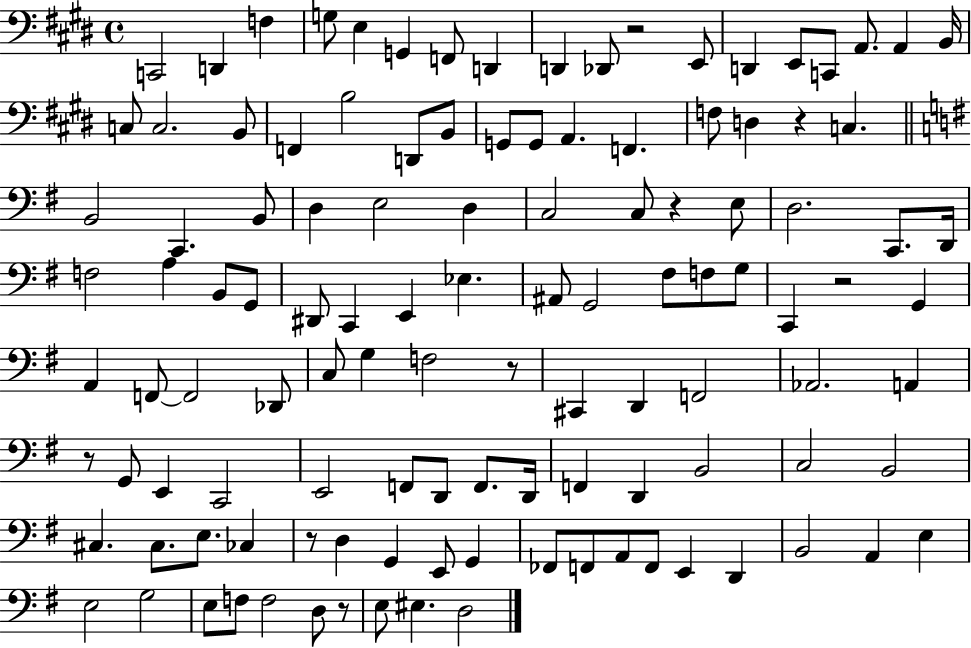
C2/h D2/q F3/q G3/e E3/q G2/q F2/e D2/q D2/q Db2/e R/h E2/e D2/q E2/e C2/e A2/e. A2/q B2/s C3/e C3/h. B2/e F2/q B3/h D2/e B2/e G2/e G2/e A2/q. F2/q. F3/e D3/q R/q C3/q. B2/h C2/q. B2/e D3/q E3/h D3/q C3/h C3/e R/q E3/e D3/h. C2/e. D2/s F3/h A3/q B2/e G2/e D#2/e C2/q E2/q Eb3/q. A#2/e G2/h F#3/e F3/e G3/e C2/q R/h G2/q A2/q F2/e F2/h Db2/e C3/e G3/q F3/h R/e C#2/q D2/q F2/h Ab2/h. A2/q R/e G2/e E2/q C2/h E2/h F2/e D2/e F2/e. D2/s F2/q D2/q B2/h C3/h B2/h C#3/q. C#3/e. E3/e. Cb3/q R/e D3/q G2/q E2/e G2/q Fb2/e F2/e A2/e F2/e E2/q D2/q B2/h A2/q E3/q E3/h G3/h E3/e F3/e F3/h D3/e R/e E3/e E#3/q. D3/h